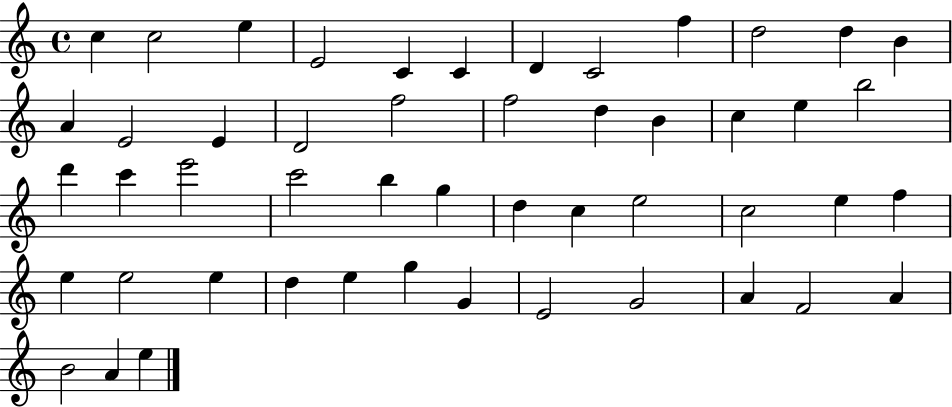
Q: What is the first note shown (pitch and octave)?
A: C5